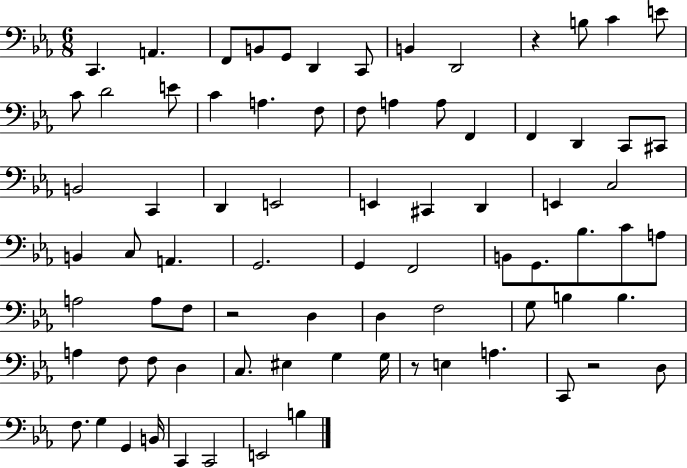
{
  \clef bass
  \numericTimeSignature
  \time 6/8
  \key ees \major
  c,4. a,4. | f,8 b,8 g,8 d,4 c,8 | b,4 d,2 | r4 b8 c'4 e'8 | \break c'8 d'2 e'8 | c'4 a4. f8 | f8 a4 a8 f,4 | f,4 d,4 c,8 cis,8 | \break b,2 c,4 | d,4 e,2 | e,4 cis,4 d,4 | e,4 c2 | \break b,4 c8 a,4. | g,2. | g,4 f,2 | b,8 g,8. bes8. c'8 a8 | \break a2 a8 f8 | r2 d4 | d4 f2 | g8 b4 b4. | \break a4 f8 f8 d4 | c8. eis4 g4 g16 | r8 e4 a4. | c,8 r2 d8 | \break f8. g4 g,4 b,16 | c,4 c,2 | e,2 b4 | \bar "|."
}